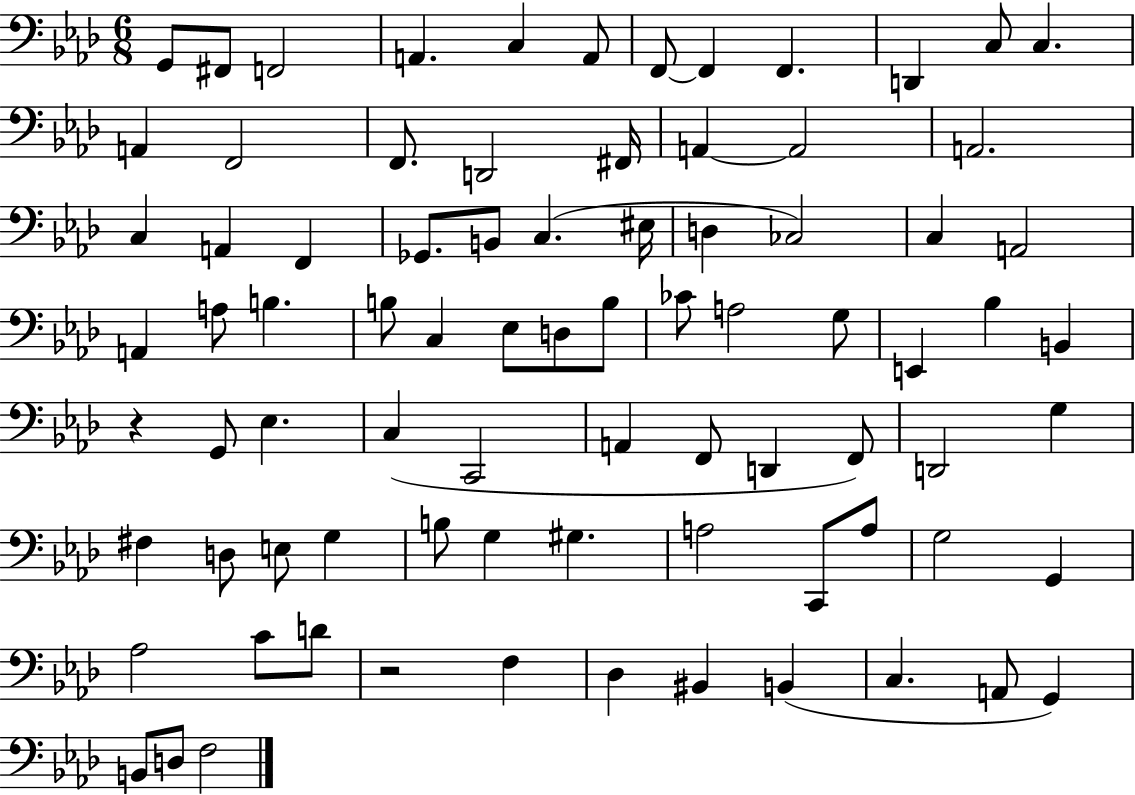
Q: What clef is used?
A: bass